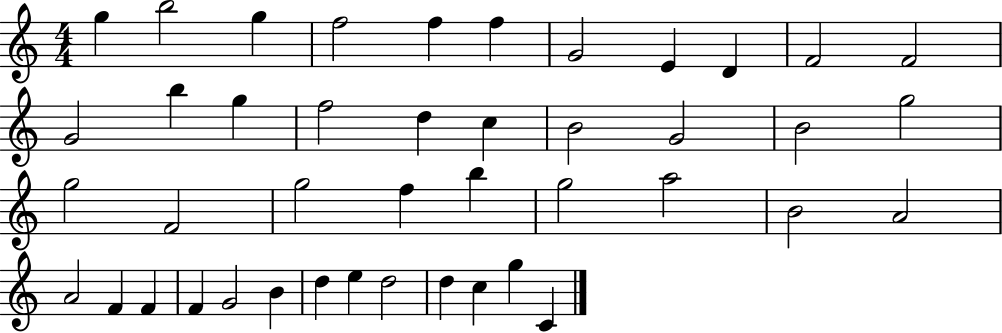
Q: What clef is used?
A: treble